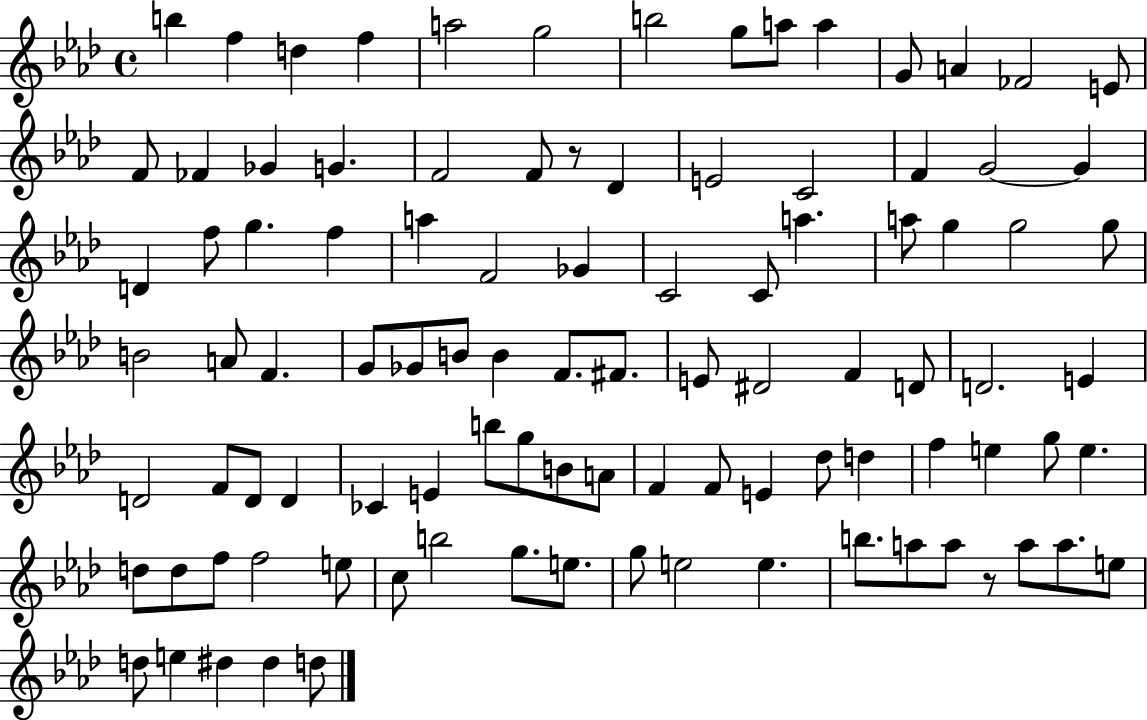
B5/q F5/q D5/q F5/q A5/h G5/h B5/h G5/e A5/e A5/q G4/e A4/q Fb4/h E4/e F4/e Fb4/q Gb4/q G4/q. F4/h F4/e R/e Db4/q E4/h C4/h F4/q G4/h G4/q D4/q F5/e G5/q. F5/q A5/q F4/h Gb4/q C4/h C4/e A5/q. A5/e G5/q G5/h G5/e B4/h A4/e F4/q. G4/e Gb4/e B4/e B4/q F4/e. F#4/e. E4/e D#4/h F4/q D4/e D4/h. E4/q D4/h F4/e D4/e D4/q Cb4/q E4/q B5/e G5/e B4/e A4/e F4/q F4/e E4/q Db5/e D5/q F5/q E5/q G5/e E5/q. D5/e D5/e F5/e F5/h E5/e C5/e B5/h G5/e. E5/e. G5/e E5/h E5/q. B5/e. A5/e A5/e R/e A5/e A5/e. E5/e D5/e E5/q D#5/q D#5/q D5/e